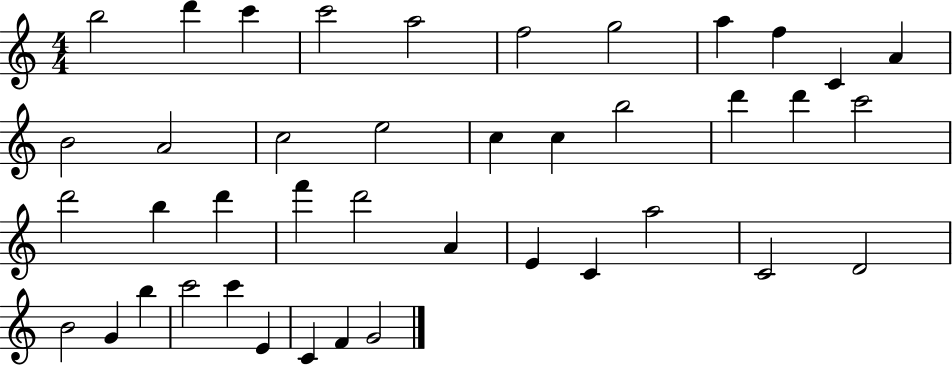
B5/h D6/q C6/q C6/h A5/h F5/h G5/h A5/q F5/q C4/q A4/q B4/h A4/h C5/h E5/h C5/q C5/q B5/h D6/q D6/q C6/h D6/h B5/q D6/q F6/q D6/h A4/q E4/q C4/q A5/h C4/h D4/h B4/h G4/q B5/q C6/h C6/q E4/q C4/q F4/q G4/h